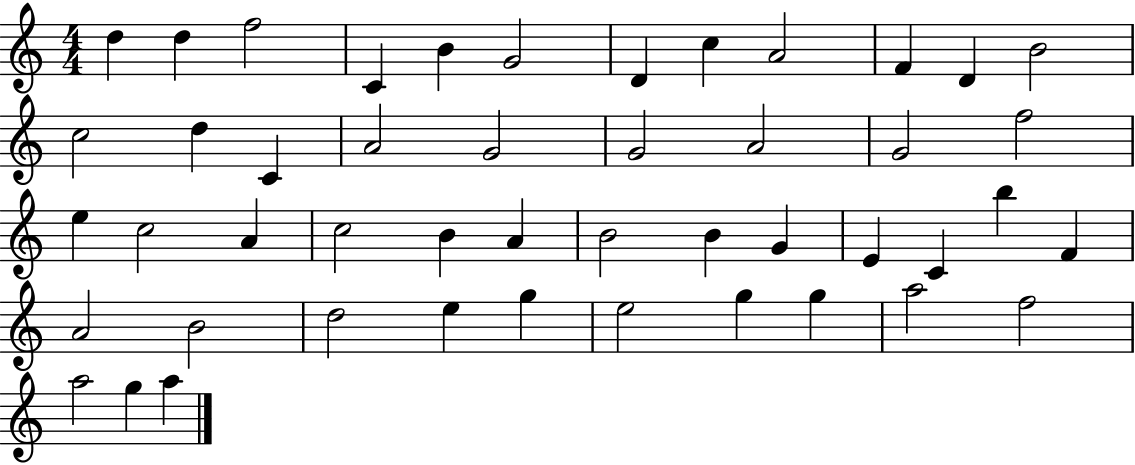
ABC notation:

X:1
T:
M:4/4
L:1/8
K:C
d2 d2 f4 | C2 B2 G4 | D2 c2 A4 | F2 D2 B4 |
c4 d2 C2 | A4 G4 | G4 A4 | G4 f4 |
e2 c4 A2 | c4 B2 A2 | B4 B2 G2 | E2 C2 b2 F2 |
A4 B4 | d4 e2 g2 | e4 g2 g2 | a4 f4 |
a4 g2 a2 |]